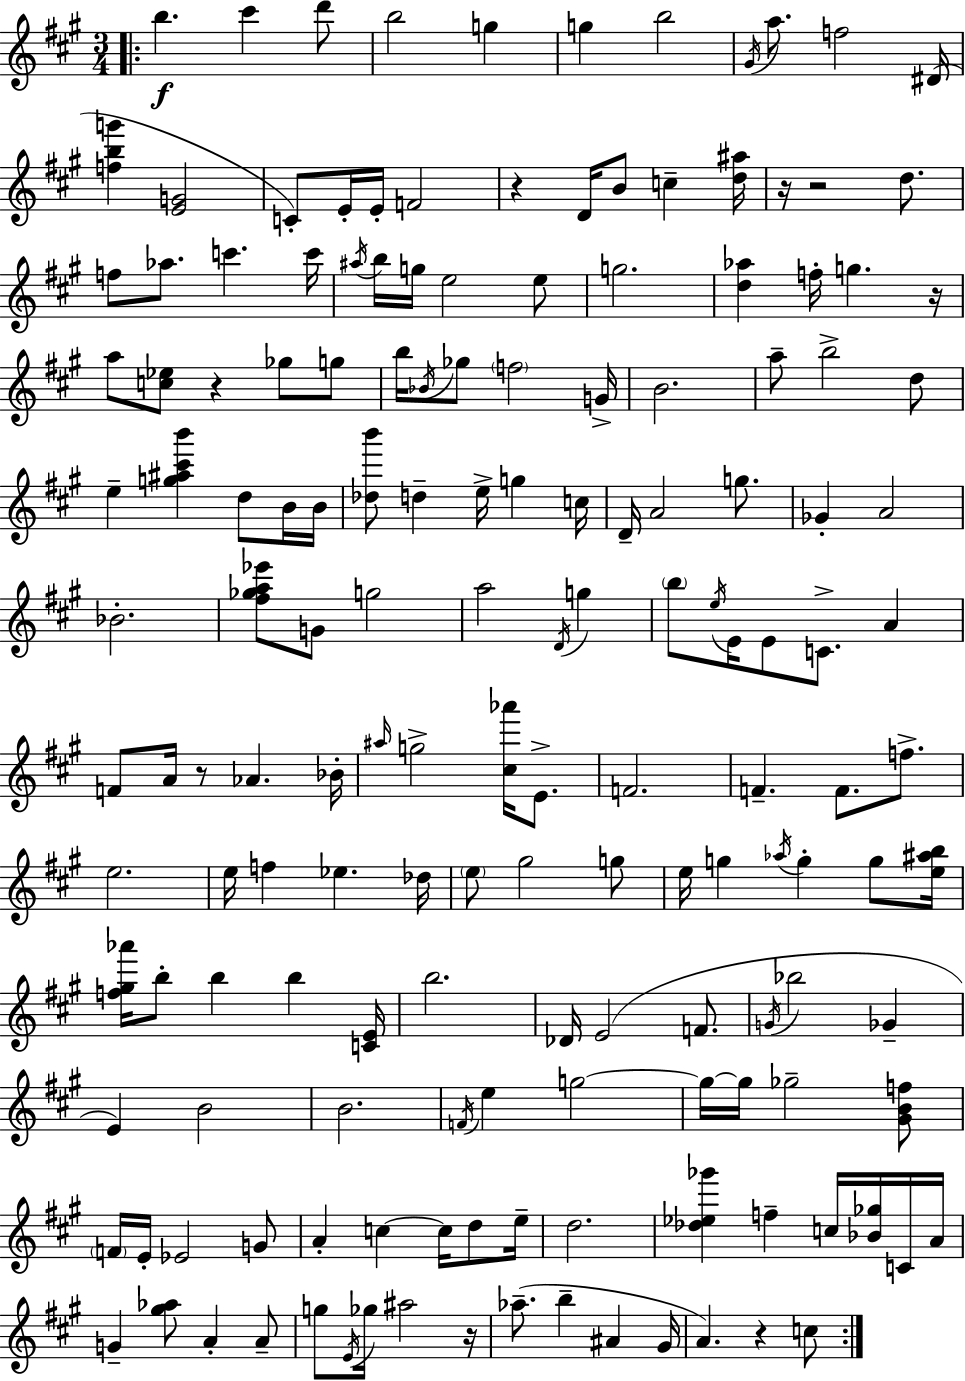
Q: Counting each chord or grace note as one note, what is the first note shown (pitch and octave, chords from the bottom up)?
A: B5